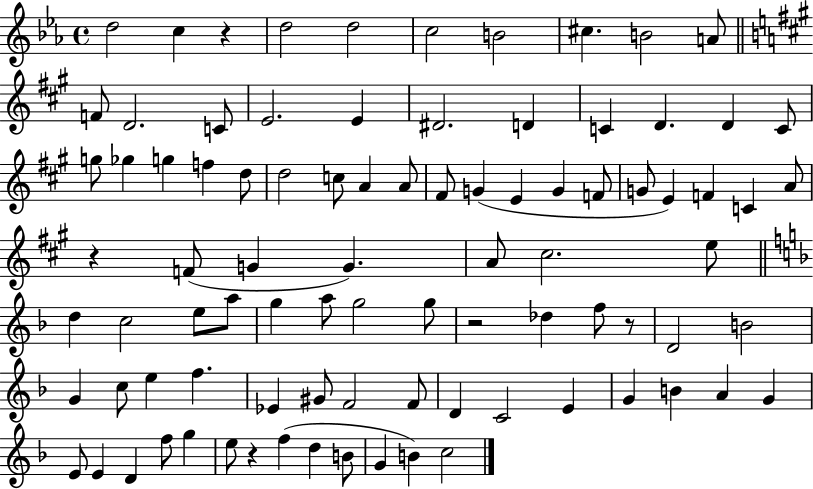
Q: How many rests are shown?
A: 5